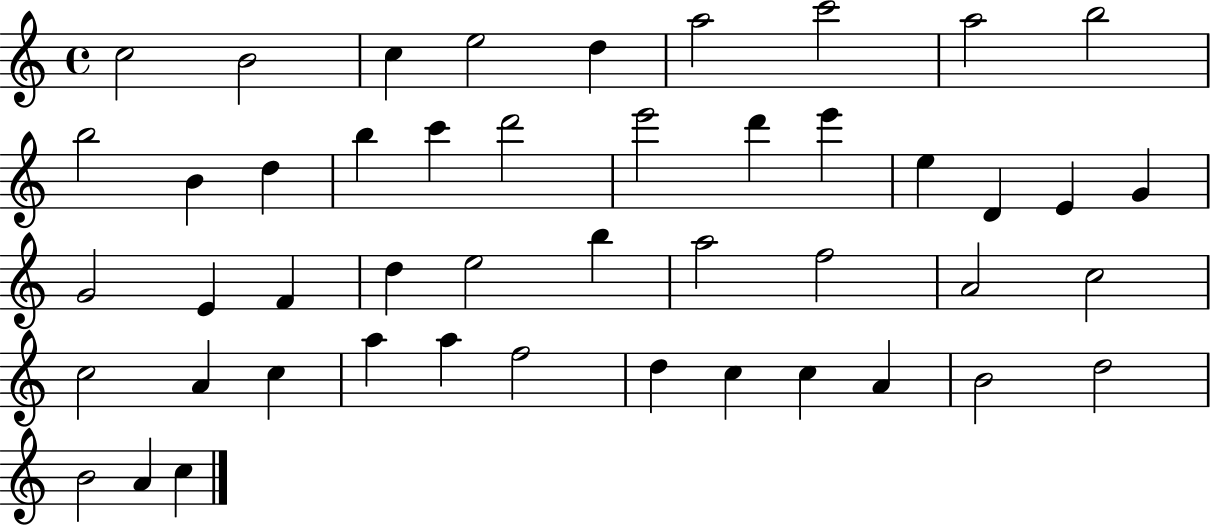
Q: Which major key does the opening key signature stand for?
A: C major